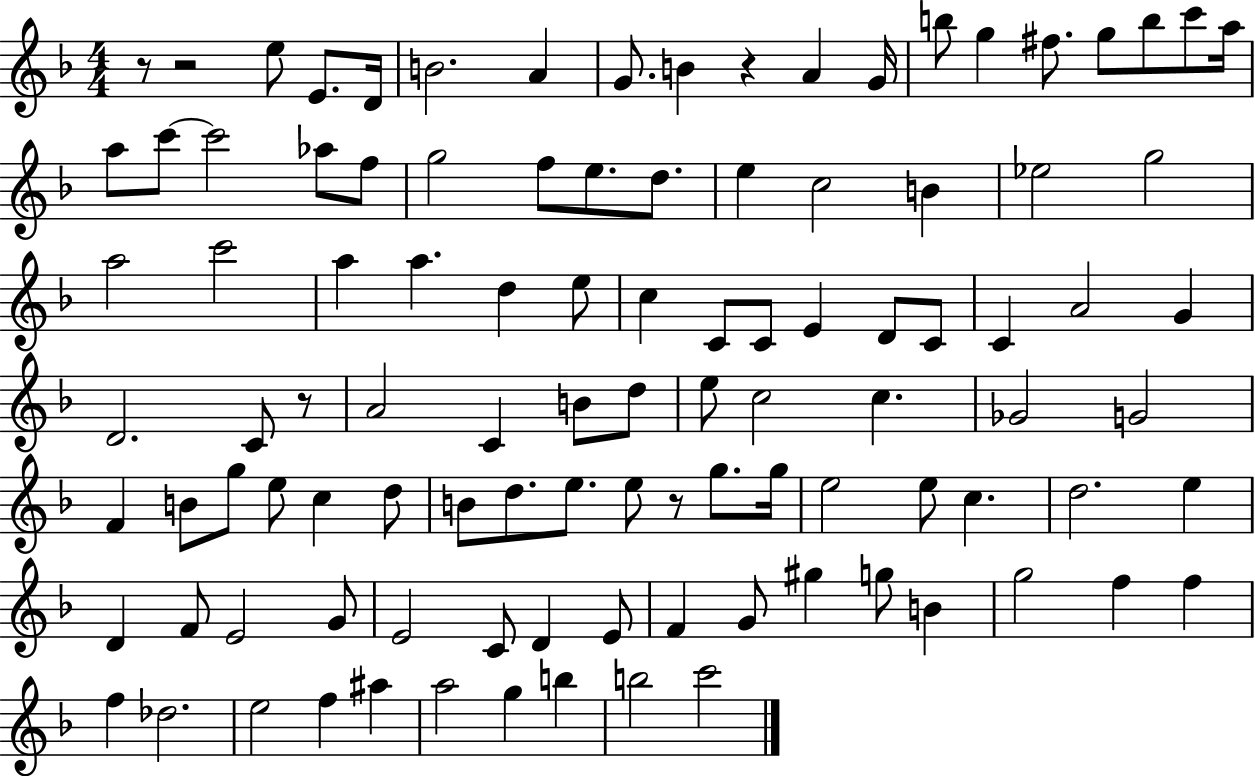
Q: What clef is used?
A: treble